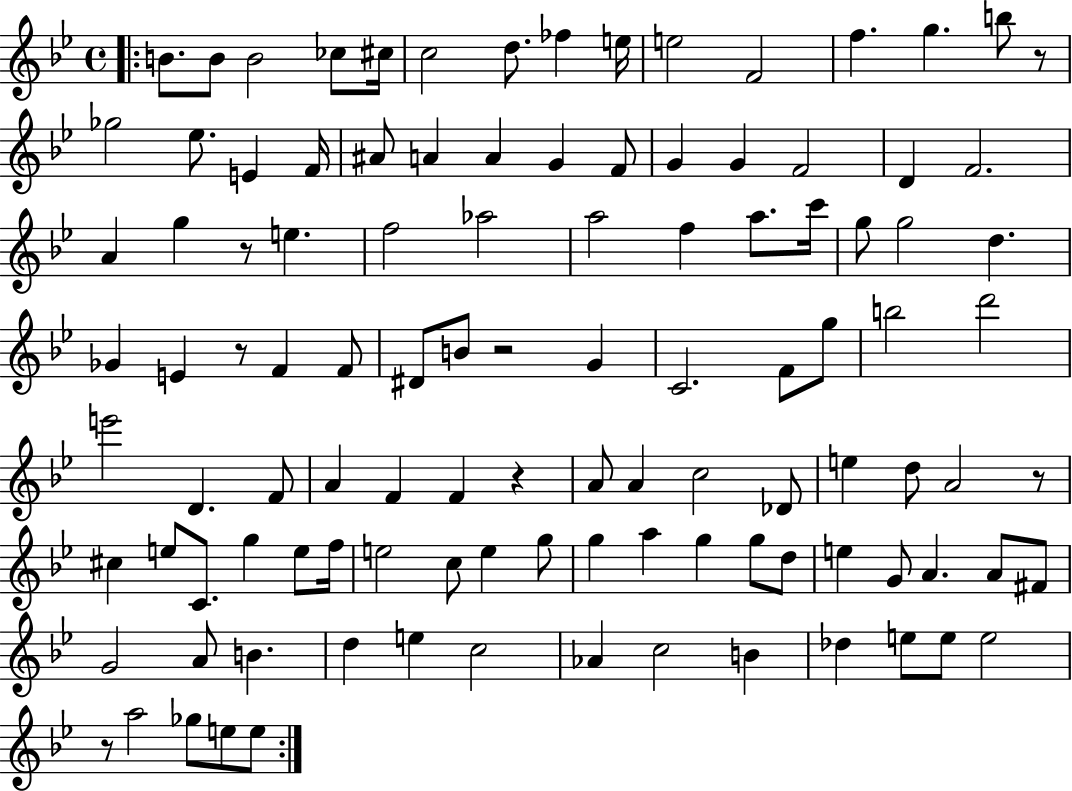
B4/e. B4/e B4/h Cb5/e C#5/s C5/h D5/e. Fb5/q E5/s E5/h F4/h F5/q. G5/q. B5/e R/e Gb5/h Eb5/e. E4/q F4/s A#4/e A4/q A4/q G4/q F4/e G4/q G4/q F4/h D4/q F4/h. A4/q G5/q R/e E5/q. F5/h Ab5/h A5/h F5/q A5/e. C6/s G5/e G5/h D5/q. Gb4/q E4/q R/e F4/q F4/e D#4/e B4/e R/h G4/q C4/h. F4/e G5/e B5/h D6/h E6/h D4/q. F4/e A4/q F4/q F4/q R/q A4/e A4/q C5/h Db4/e E5/q D5/e A4/h R/e C#5/q E5/e C4/e. G5/q E5/e F5/s E5/h C5/e E5/q G5/e G5/q A5/q G5/q G5/e D5/e E5/q G4/e A4/q. A4/e F#4/e G4/h A4/e B4/q. D5/q E5/q C5/h Ab4/q C5/h B4/q Db5/q E5/e E5/e E5/h R/e A5/h Gb5/e E5/e E5/e